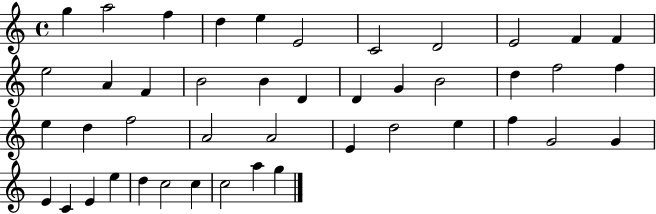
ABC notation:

X:1
T:
M:C
L:1/8
K:C
g2 a4 f2 | d2 e2 E4 | C4 D4 | E4 F2 F2 |
e4 A2 F2 | B4 B2 D2 | D2 G2 B4 | d2 f4 f2 |
e2 d2 f4 | A4 A4 | E2 d4 e2 | f2 G4 G2 |
E2 C2 E2 e2 | d2 c4 c2 | c4 a2 g2 |]